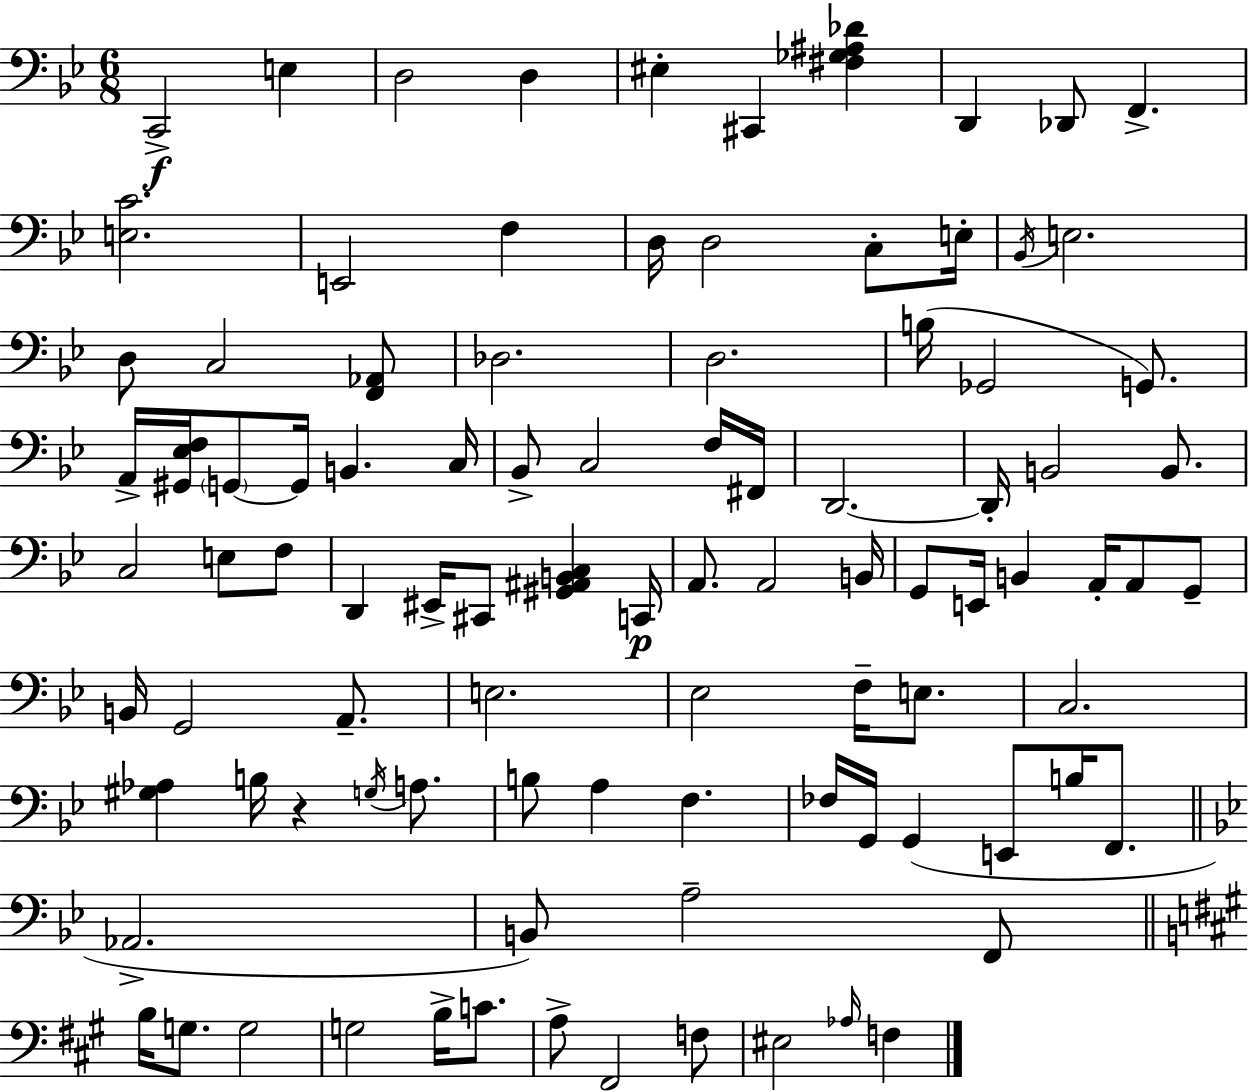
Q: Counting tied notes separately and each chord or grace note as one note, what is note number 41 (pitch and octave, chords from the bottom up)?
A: B2